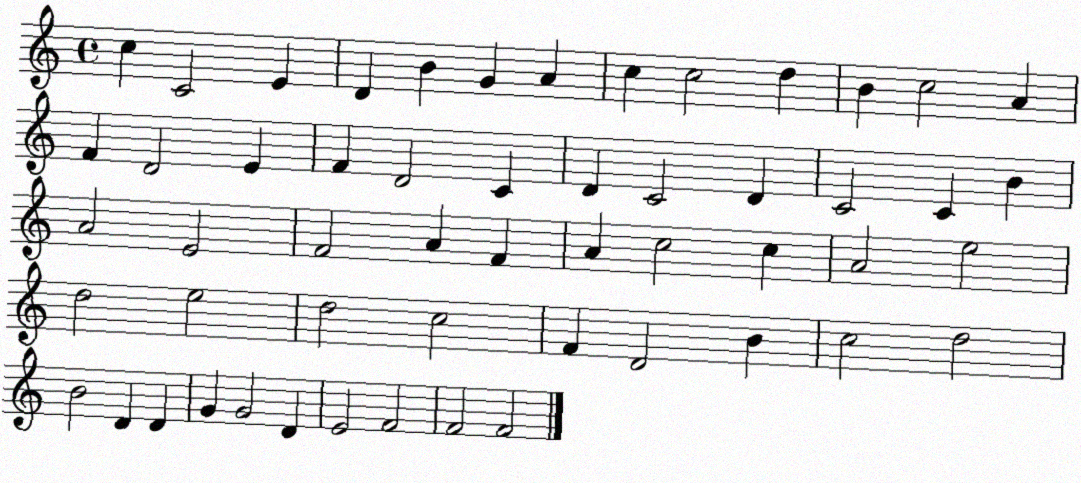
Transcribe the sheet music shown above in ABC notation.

X:1
T:
M:C
L:1/8
K:C
c2 C4 E2 | D2 B2 G2 A2 | c2 c4 d2 | B2 c4 A2 |
F2 D4 E2 | F2 D4 C2 | D2 C4 D2 | C4 C2 B2 |
A4 E4 | F4 A2 F2 | A2 c4 c2 | A4 e4 |
d4 e4 | d4 c4 | F2 D4 B2 | c4 d4 |
B4 D2 D2 | G2 G4 D2 | E4 F4 | F4 F4 |]